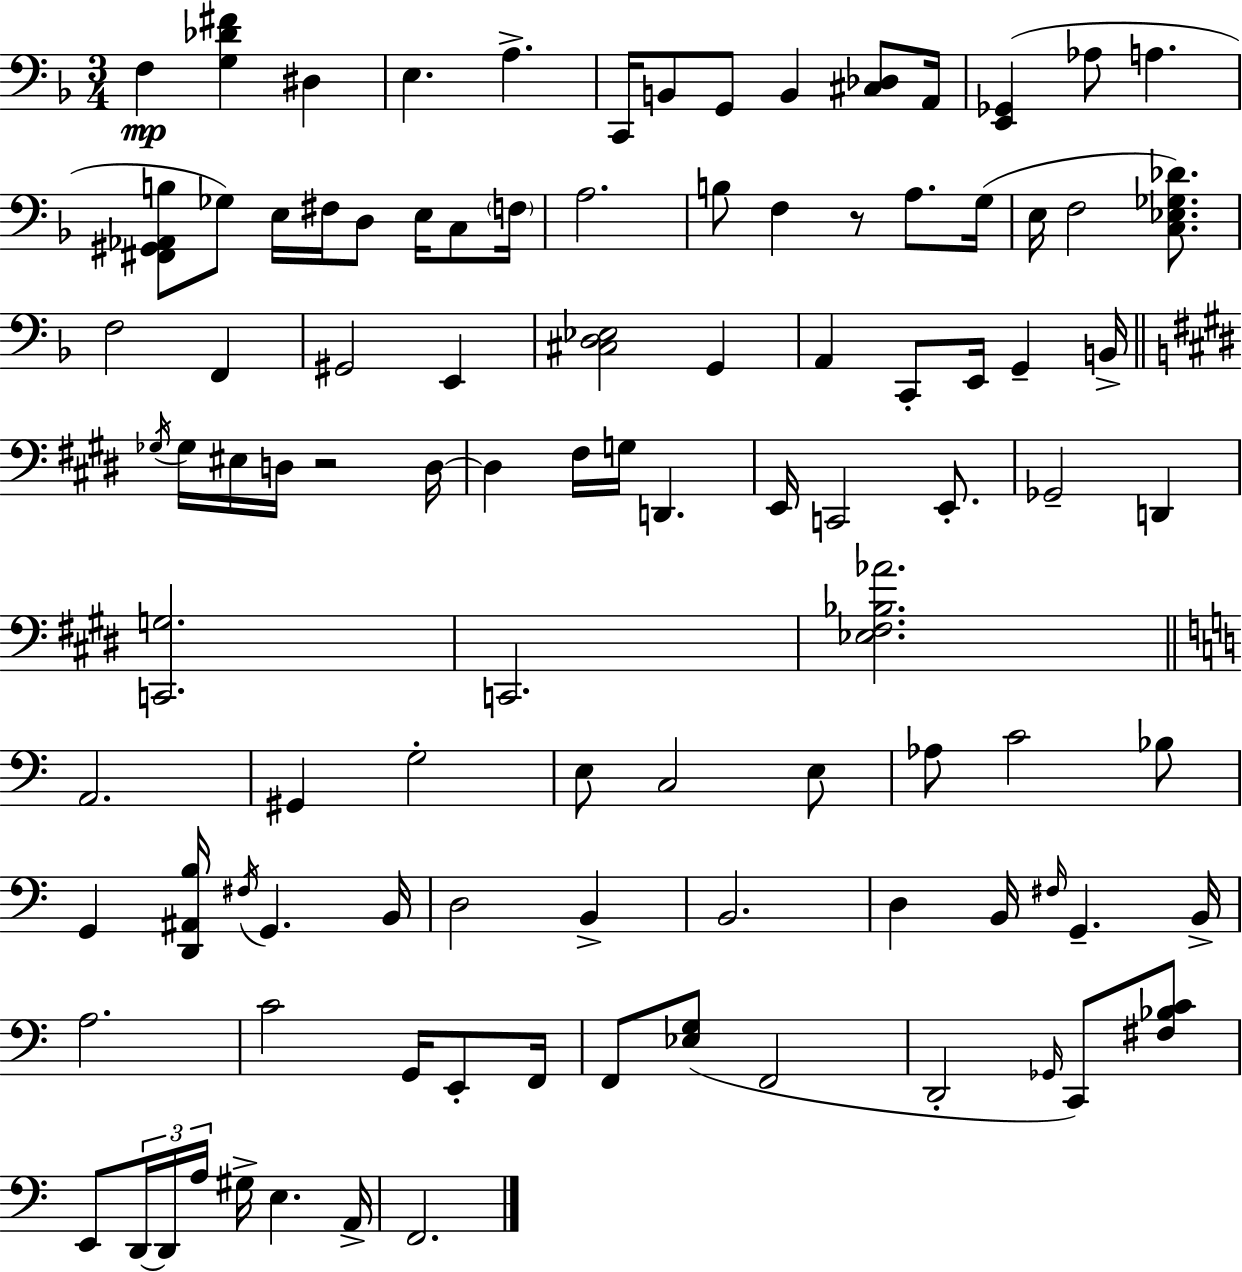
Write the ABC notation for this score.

X:1
T:
M:3/4
L:1/8
K:Dm clef=bass
!mp!F,2 [G,_D^F]2 ^D,2 | E,3 !accent!A,3 | C,,/2 =B,, G,, =B,,2 [^C,_D,] A,,/2 | ([E,,_G,,]2 _A, =A,3 |
[^F,,^G,,_A,,=B,] _G,) E,/2 ^F,/2 D, E,/2 C, =F,/2 | A,6 | =B, F,2 z A,3/2 (G,/2 | E,/2 F,4 [C,_E,_G,_D]3/2) |
F,4 F,,2 | ^G,,4 E,,2 | [^C,D,_E,]4 G,,2 | A,,2 .C,, E,,/2 !tenuto!G,,2 !accent!=B,,/2 ||
K:E clef=bass
{/_G,/2} _G,/2 ^E,/2 =D,/2 z4 =D,/2- | =D,2 F,/2 =G,/2 =D,,3 | E,,/2 =C,,4 .E,,3/2 | !tenuto!_G,,4 =D,,2 |
[=C,,=G,]6 | =C,,6 | [_E,F,_B,_A]6 ||
K:C clef=bass
A,,6 | ^G,,2 .=G,4 | E, C,4 E, | _A, C4 _B, |
G,,2 [D,,^A,,B,]/2 {/^F,/2} G,,3 B,,/2 | D,4 !accent!B,,2 | B,,6 | D,2 B,,/2 {^F,/2} !tenuto!G,,3 !accent!B,,/2 |
A,6 | C4 G,,/2 .E,, F,,/2 | F,, ([_E,G,] F,,4 | .D,,4 {_G,,/2} C,,) [^F,_B,C] |
E,, (3D,,/2- D,,/2 A,/2 !accent!^G,/2 E,3 !accent!A,,/2 | F,,6 |]